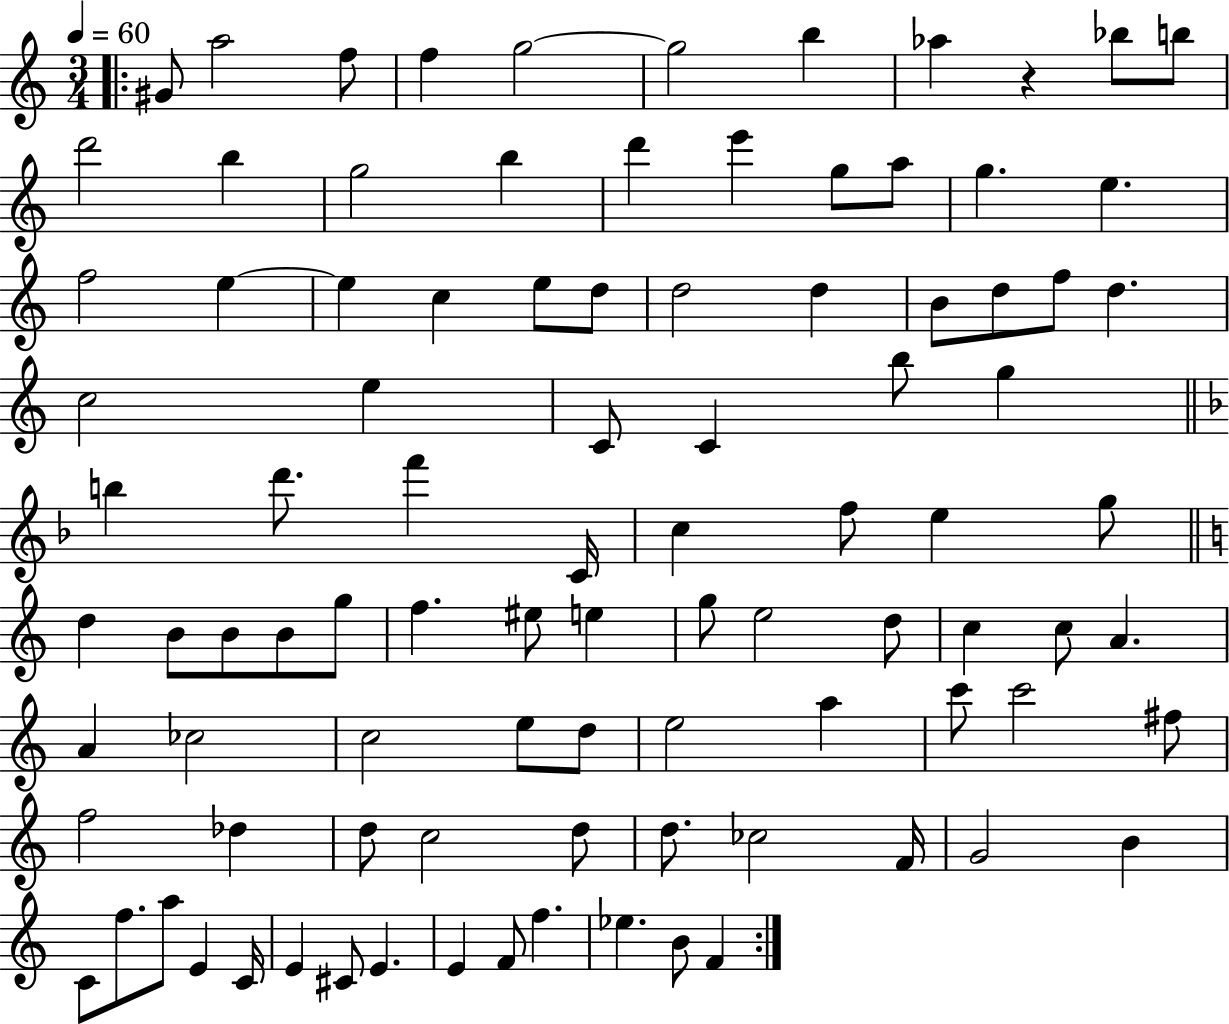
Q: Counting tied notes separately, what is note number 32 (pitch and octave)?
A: D5